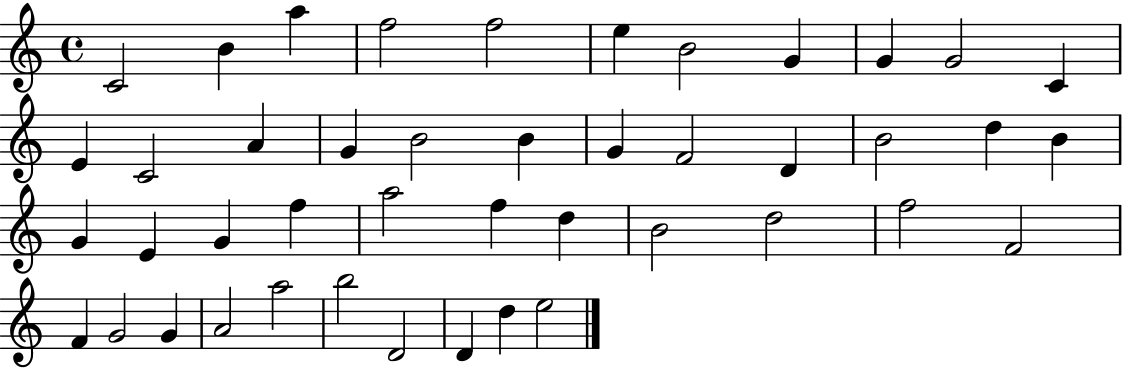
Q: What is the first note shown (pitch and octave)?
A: C4